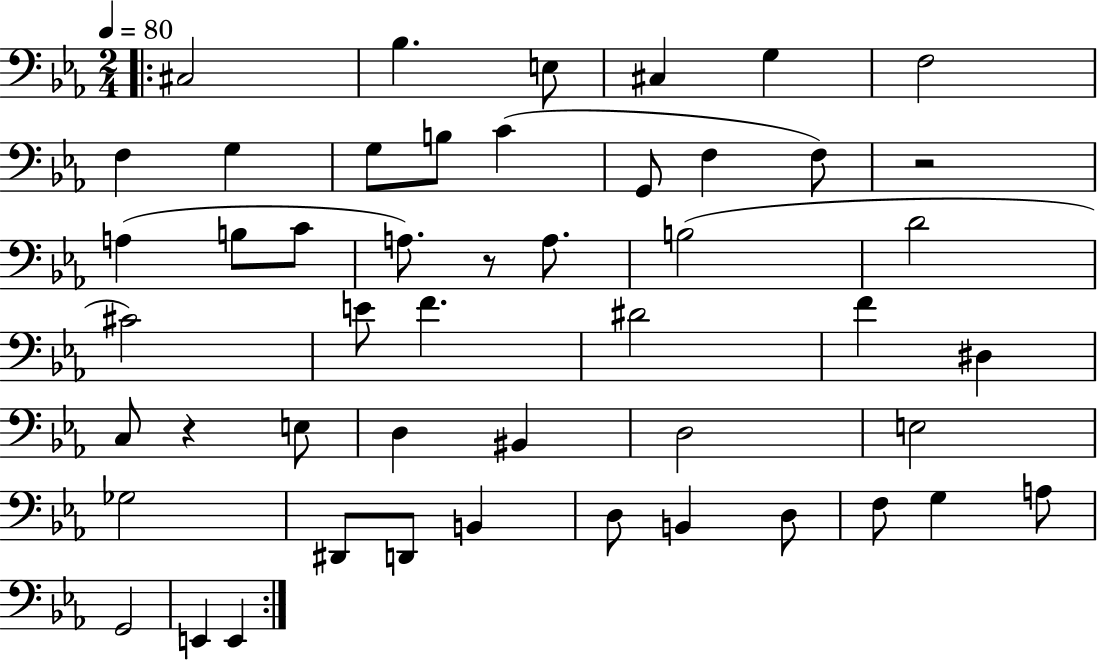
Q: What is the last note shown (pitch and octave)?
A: E2